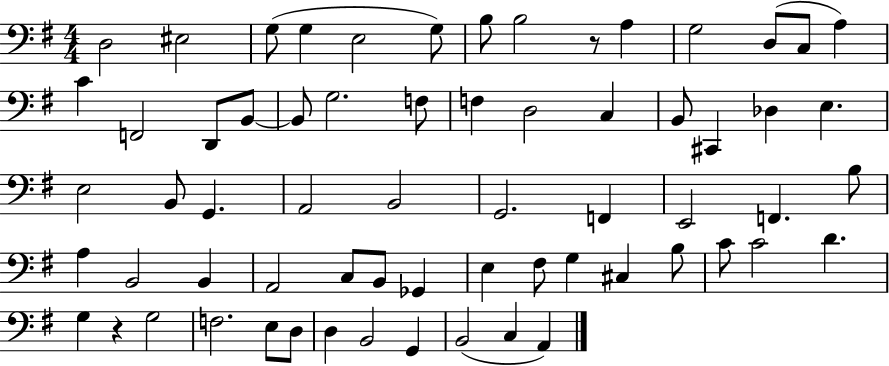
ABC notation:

X:1
T:
M:4/4
L:1/8
K:G clef=bass
D,4 ^E,4 | (G, G,2 E,4 G,) | B, B,4 z A,2 | G,4 (D, C, A,2) |
C2 =F,,4 D,, B,,- | B,, G,6 =F, | =F,2 D,4 C,2 | B,, ^C,,2 _D,2 E,3 |
E,4 B,, G,,3 | A,,4 B,,4 | G,,6 =F,,2 | E,,4 =F,,3 B, |
A,2 B,,4 B,,2 | A,,4 C, B,, _G,,2 | E,2 F, G,2 ^C,2 B, | C C4 D3 |
G,2 z2 G,4 | =F,6 E, D, | D,2 B,,4 G,,2 | (B,,4 C,2 A,,2) |]